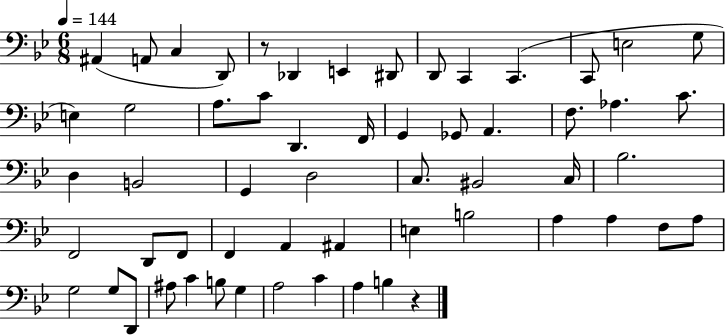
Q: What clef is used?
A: bass